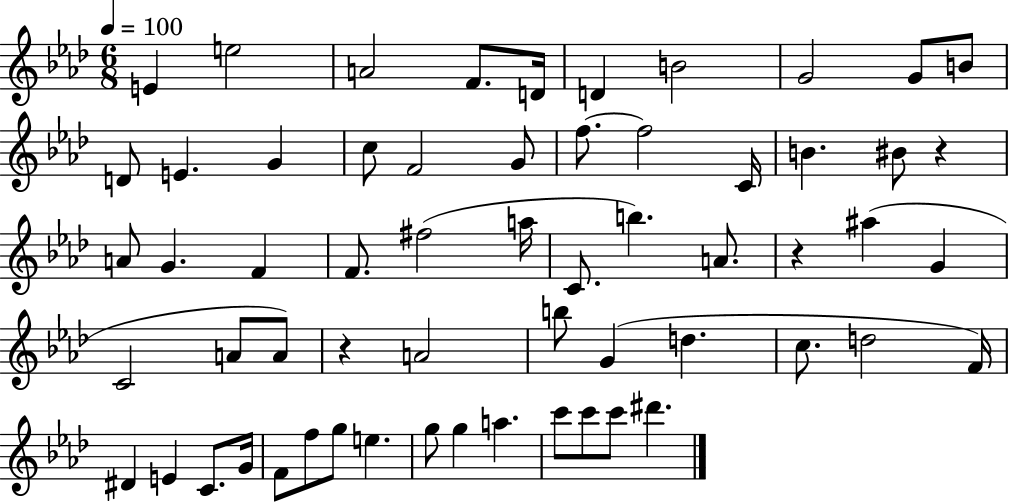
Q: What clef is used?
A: treble